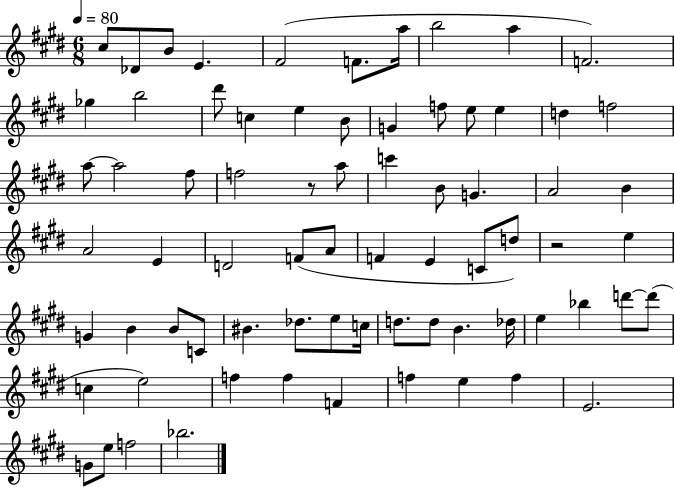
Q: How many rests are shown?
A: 2